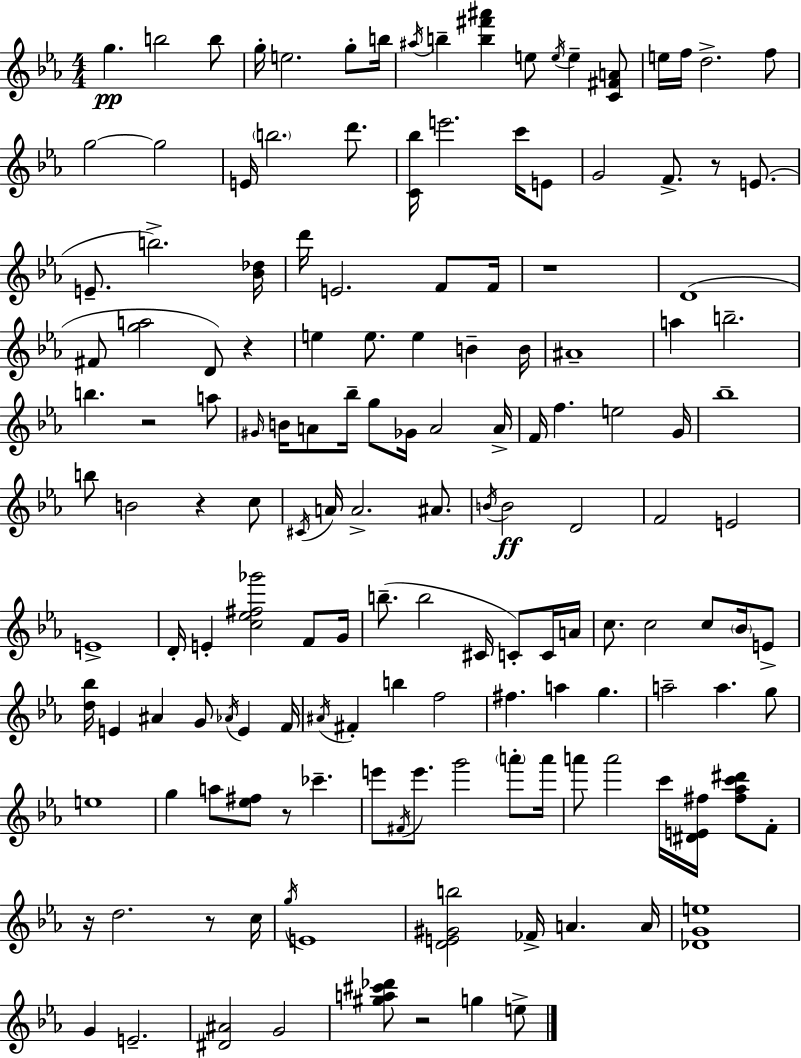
{
  \clef treble
  \numericTimeSignature
  \time 4/4
  \key c \minor
  g''4.\pp b''2 b''8 | g''16-. e''2. g''8-. b''16 | \acciaccatura { ais''16 } b''4-- <b'' fis''' ais'''>4 e''8 \acciaccatura { e''16 } e''4-- <c' fis' a'>8 | e''16 f''16 d''2.-> f''8 | \break g''2~ g''2 | e'16 \parenthesize b''2. d'''8. | <c' bes''>16 e'''2. c'''16 e'8 | g'2 f'8.-> r8 e'8.( | \break e'8.-- b''2.->) <bes' des''>16 | d'''16 e'2. f'8 f'16 | r1 | d'1( | \break fis'8 <g'' a''>2 d'8) r4 | e''4 e''8. e''4 b'4-- b'16 | ais'1-- | a''4 b''2.-- | \break b''4. r2 a''8 | \grace { gis'16 } b'16 a'8 bes''16-- g''8 ges'16 a'2 a'16-> | f'16 f''4. e''2 g'16 | bes''1-- | \break b''8 b'2 r4 c''8 | \acciaccatura { cis'16 } a'16 a'2.-> ais'8. | \acciaccatura { b'16 }\ff b'2 d'2 | f'2 e'2 | \break e'1-> | d'16-. e'4-. <c'' ees'' fis'' ges'''>2 f'8 g'16 | b''8.--( b''2 cis'16 c'8-.) c'16 a'16 | c''8. c''2 c''8 \parenthesize bes'16 e'8-> | \break <d'' bes''>16 e'4 ais'4 g'8 \acciaccatura { aes'16 } e'4 f'16 | \acciaccatura { ais'16 } fis'4-. b''4 f''2 | fis''4. a''4 g''4. | a''2-- a''4. g''8 | \break e''1 | g''4 a''8 <ees'' fis''>8 r8 ces'''4.-- | e'''8 \acciaccatura { fis'16 } e'''8. g'''2 \parenthesize a'''8-. a'''16 | a'''8 a'''2 c'''16 <dis' e' fis''>16 <fis'' aes'' c''' dis'''>8 f'8-. | \break r16 d''2. r8 c''16 | \acciaccatura { g''16 } e'1 | <d' e' gis' b''>2 fes'16-> a'4. a'16 | <des' g' e''>1 | \break g'4 e'2.-- | <dis' ais'>2 g'2 | <gis'' a'' cis''' des'''>8 r2 g''4 e''8-> | \bar "|."
}